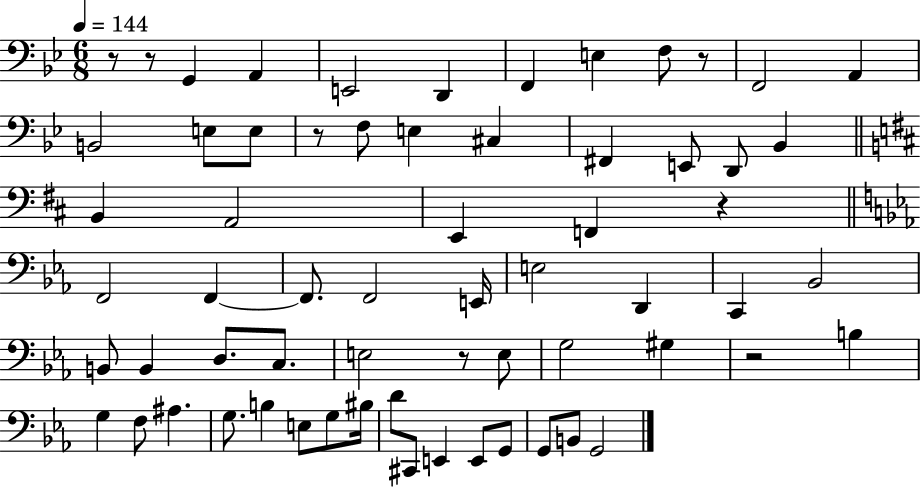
X:1
T:
M:6/8
L:1/8
Q:1/4=144
K:Bb clef=bass
z z G,,2 A,,2 | =E,,4 D,,2 | F,,2 =E,2 F, z | F,,4 A,,2 |
=B,,4 =E, =E, | z F, =E,2 ^C,2 | ^F,,2 =E,, D,, B,,2 ||
K:Bm clef=bass
B,,2 A,,4 | E,,2 =F,,2 z2 ||
K:Eb clef=bass
F,,4 F,,2- | F,,3/2 F,,4 =E,,/2 | =E,4 D,,2 | C,,2 B,,4 |
=B,, =B,,2 D,3/2 C,3/2 | =E,4 z =E, | G,4 ^G,2 | z4 =B,2 |
G,2 F, ^A,3 | G,3/2 =B,2 =E, G, ^B,/2 | D ^C,, =E,,2 =E,, G,, | G,, =B,, G,,4 |]